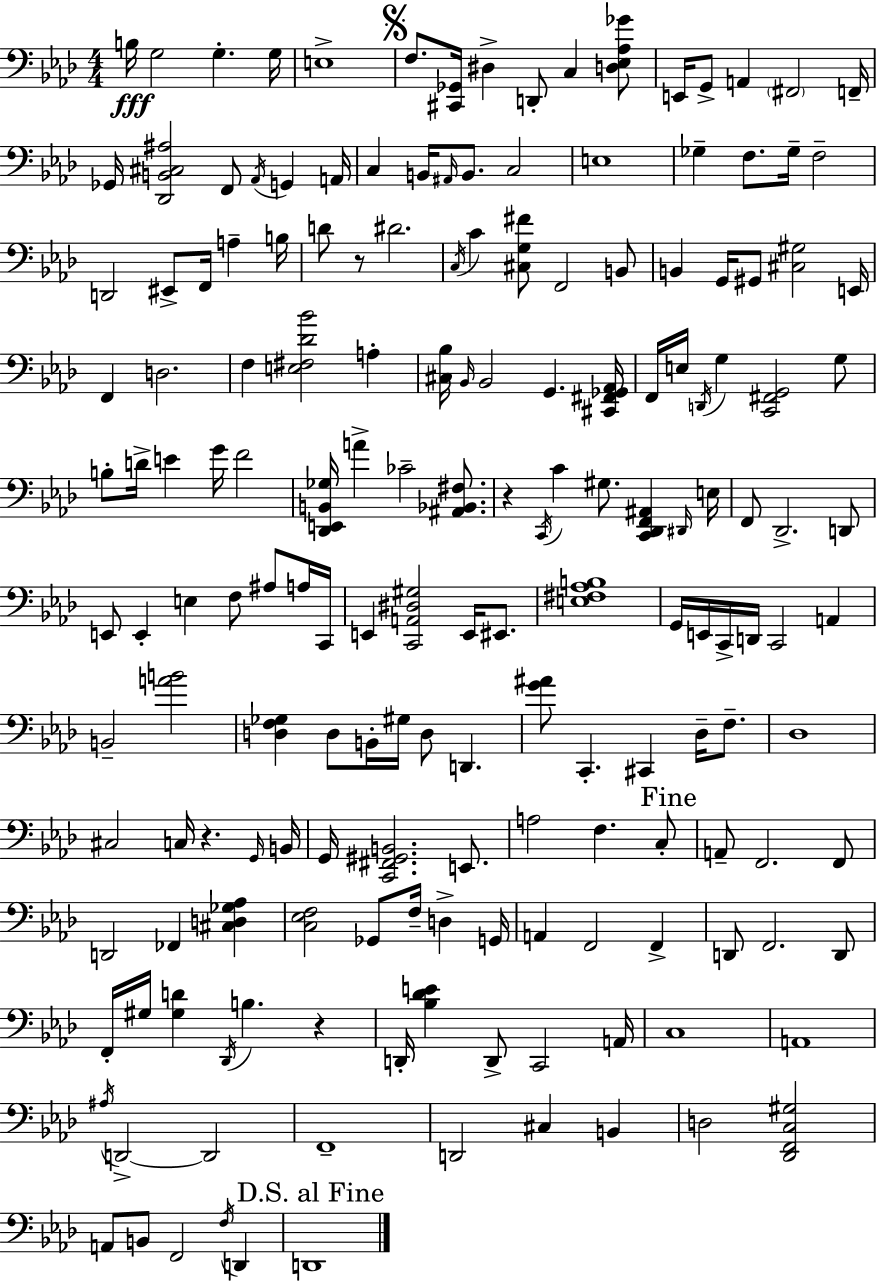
{
  \clef bass
  \numericTimeSignature
  \time 4/4
  \key aes \major
  b16\fff g2 g4.-. g16 | e1-> | \mark \markup { \musicglyph "scripts.segno" } f8. <cis, ges,>16 dis4-> d,8-. c4 <d ees aes ges'>8 | e,16 g,8-> a,4 \parenthesize fis,2 f,16-- | \break ges,16 <des, b, cis ais>2 f,8 \acciaccatura { aes,16 } g,4 a,16 | c4 b,16 \grace { ais,16 } b,8. c2 | e1 | ges4-- f8. ges16-- f2-- | \break d,2 eis,8-> f,16 a4-- b16 | d'8 r8 dis'2. | \acciaccatura { c16 } c'4 <cis g fis'>8 f,2 b,8 | b,4 g,16 gis,8 <cis gis>2 e,16 | \break f,4 d2. | f4 <e fis des' bes'>2 a4-. | <cis bes>16 \grace { bes,16 } bes,2 g,4. <cis, fis, ges, aes,>16 | f,16 e16 \acciaccatura { d,16 } g4 <c, fis, g,>2 g8 | \break b8-. d'16-> e'4 g'16 f'2 | <des, e, b, ges>16 a'4-> ces'2-- <ais, bes, fis>8. | r4 \acciaccatura { c,16 } c'4 gis8. <c, des, f, ais,>4 \grace { dis,16 } e16 | f,8 des,2.-> d,8 | \break e,8 e,4-. e4 f8 ais8 a16 c,16 | e,4 <c, a, dis gis>2 e,16 eis,8. | <e fis aes b>1 | g,16 e,16 c,16-> d,16 c,2 a,4 | \break b,2-- <a' b'>2 | <d f ges>4 d8 b,16-. gis16 d8 d,4. | <g' ais'>8 c,4.-. cis,4 des16-- f8.-- | des1 | \break cis2 c16 r4. \grace { g,16 } b,16 | g,16 <c, fis, gis, b,>2. e,8. | a2 f4. c8-. | \once \override Score.RehearsalMark.break-visibility = #begin-of-line-invisible \once \override Score.RehearsalMark.self-alignment-X = #RIGHT \mark "Fine" a,8-- f,2. f,8 | \break d,2 fes,4 <cis d ges aes>4 | <c ees f>2 ges,8 f16-- d4-> g,16 | a,4 f,2 f,4-> | d,8 f,2. d,8 | \break f,16-. gis16 <gis d'>4 \acciaccatura { des,16 } b4. r4 | d,16-. <bes des' e'>4 d,8-> c,2 a,16 | c1 | a,1 | \break \acciaccatura { ais16 } d,2->~ d,2 | f,1-- | d,2 cis4 b,4 | d2 <des, f, c gis>2 | \break a,8 b,8 f,2 \acciaccatura { f16 } d,4 | d,1 | \once \override Score.RehearsalMark.break-visibility = #begin-of-line-invisible \once \override Score.RehearsalMark.self-alignment-X = #RIGHT \mark "D.S. al Fine" \bar "|."
}